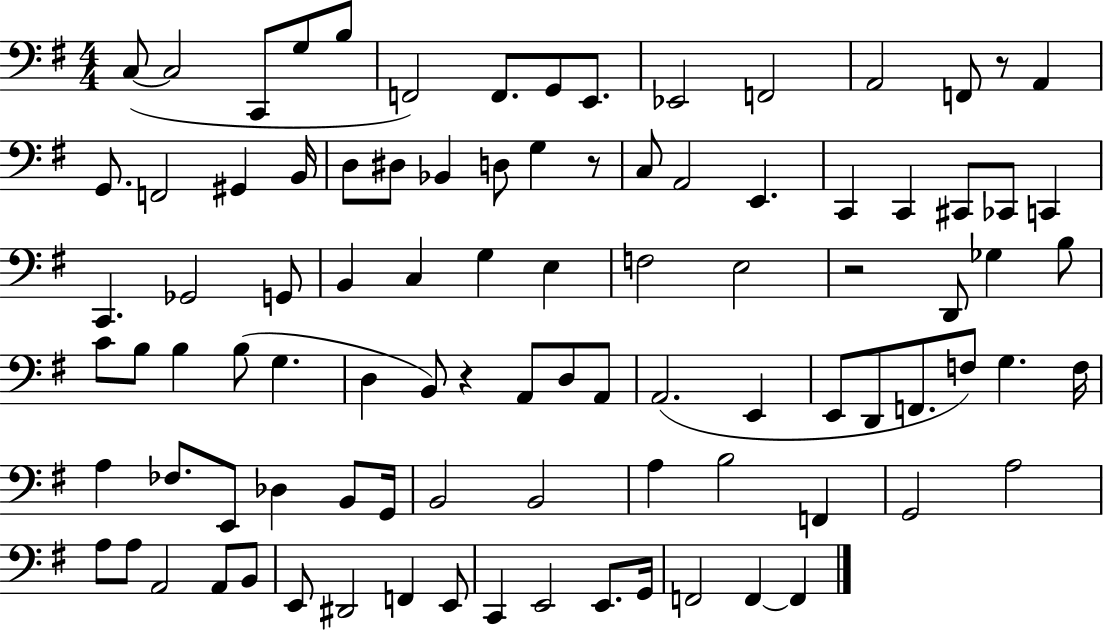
X:1
T:
M:4/4
L:1/8
K:G clef=bass
(C,- C,4 C,, G, B, | =F,,4) =F,,3/2 G,, E,,3/2 | _E,,4 =F,,4 | A,,4 =F,, z A,,2 |
G,,3/2 =F,,4 ^G,,2 B,,/2 | D, ^D, _B,,2 =D, G,2 z | C, A,,4 E,,3 | C,,2 C,,2 ^C,, _C,, =C,,2 |
C,,3 _G,,4 =G,, | B,,2 C,2 G,2 E,2 | =F,4 E,4 | z4 D,, _G,2 B, |
C B, B,2 (B, G,3 | D,2 B,,) z2 A,, D, A,, | (A,,6 E,,2 | E,, D,, =F,,3/2 =F,) G,3 =F,/2 |
A,2 _F,3/2 E,, _D,2 B,, G,,/2 | B,,4 B,,4 | A,2 B,4 =F,,2 | G,,4 A,4 |
A, A, A,,4 A,, B,, | E,, ^D,,4 =F,,2 E,, | C,,2 E,,4 E,,3/2 G,,/2 | =F,,4 =F,,2- =F,,2 |]